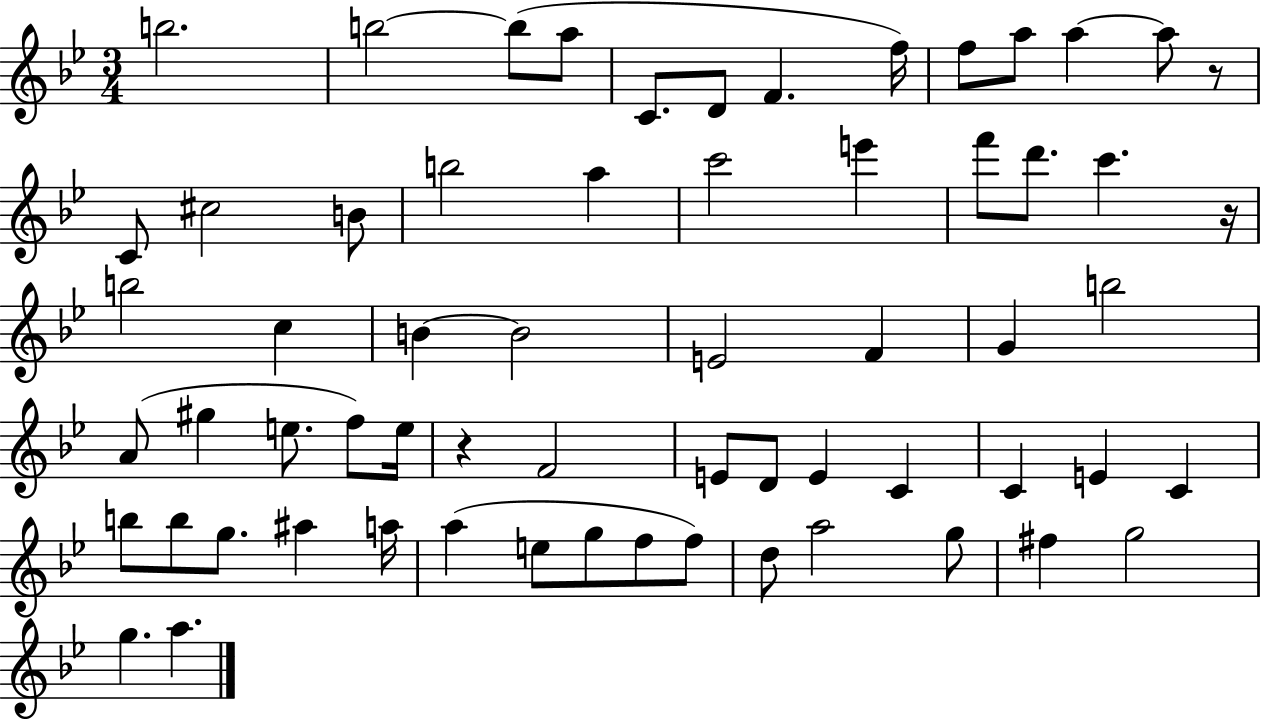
B5/h. B5/h B5/e A5/e C4/e. D4/e F4/q. F5/s F5/e A5/e A5/q A5/e R/e C4/e C#5/h B4/e B5/h A5/q C6/h E6/q F6/e D6/e. C6/q. R/s B5/h C5/q B4/q B4/h E4/h F4/q G4/q B5/h A4/e G#5/q E5/e. F5/e E5/s R/q F4/h E4/e D4/e E4/q C4/q C4/q E4/q C4/q B5/e B5/e G5/e. A#5/q A5/s A5/q E5/e G5/e F5/e F5/e D5/e A5/h G5/e F#5/q G5/h G5/q. A5/q.